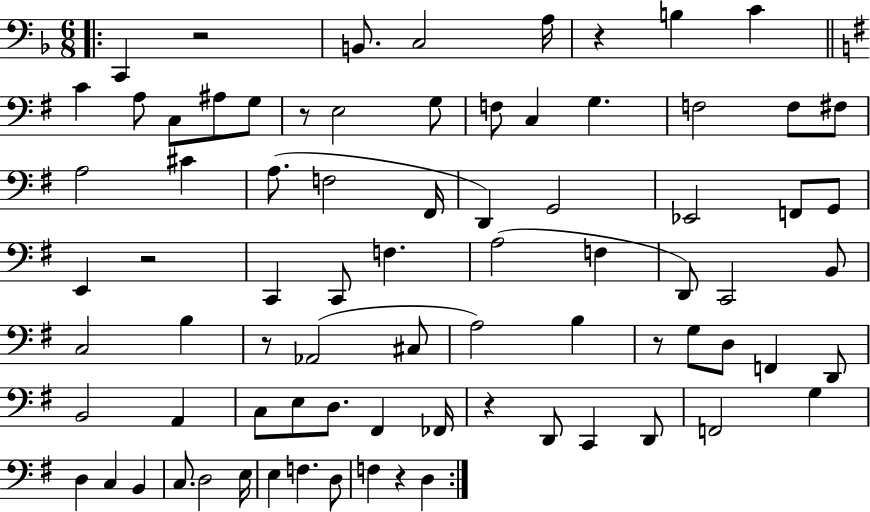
C2/q R/h B2/e. C3/h A3/s R/q B3/q C4/q C4/q A3/e C3/e A#3/e G3/e R/e E3/h G3/e F3/e C3/q G3/q. F3/h F3/e F#3/e A3/h C#4/q A3/e. F3/h F#2/s D2/q G2/h Eb2/h F2/e G2/e E2/q R/h C2/q C2/e F3/q. A3/h F3/q D2/e C2/h B2/e C3/h B3/q R/e Ab2/h C#3/e A3/h B3/q R/e G3/e D3/e F2/q D2/e B2/h A2/q C3/e E3/e D3/e. F#2/q Fb2/s R/q D2/e C2/q D2/e F2/h G3/q D3/q C3/q B2/q C3/e. D3/h E3/s E3/q F3/q. D3/e F3/q R/q D3/q